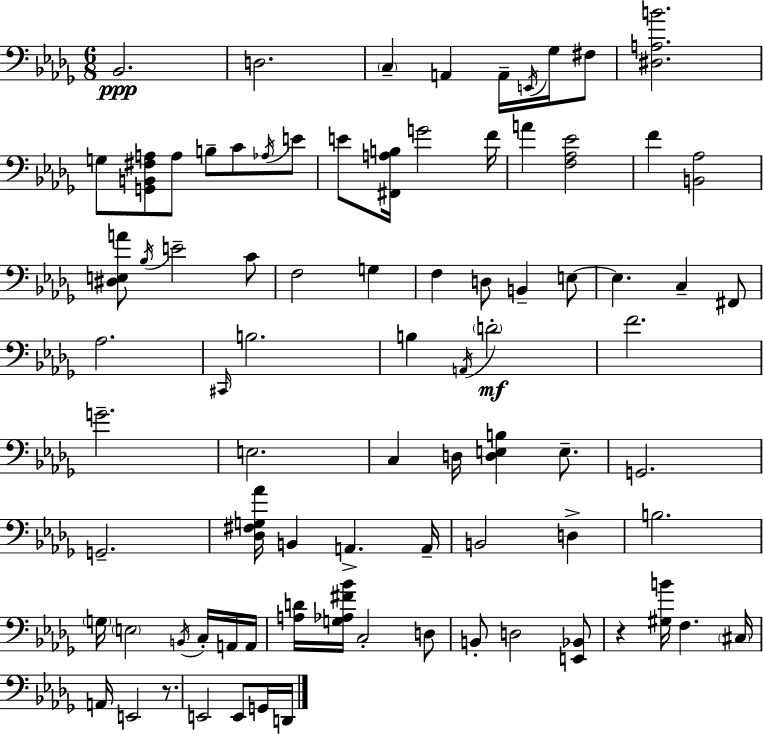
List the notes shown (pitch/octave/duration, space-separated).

Bb2/h. D3/h. C3/q A2/q A2/s {E2/s} Gb3/s F#3/e [D#3,A3,B4]/h. G3/e [G2,B2,F#3,A3]/e A3/e B3/e C4/e {Ab3/s} E4/e E4/e [F#2,A3,B3]/s G4/h F4/s A4/q [F3,Ab3,Eb4]/h F4/q [B2,Ab3]/h [D#3,E3,A4]/e {Bb3/s} E4/h C4/e F3/h G3/q F3/q D3/e B2/q E3/e E3/q. C3/q F#2/e Ab3/h. {C#2/s} B3/h. B3/q {A2/s} D4/h F4/h. G4/h. E3/h. C3/q D3/s [D3,E3,B3]/q E3/e. G2/h. G2/h. [Db3,F#3,G3,Ab4]/s B2/q A2/q. A2/s B2/h D3/q B3/h. G3/s E3/h {B2/s} C3/s A2/s A2/s [A3,D4]/s [G3,Ab3,F#4,Bb4]/s C3/h D3/e B2/e D3/h [E2,Bb2]/e R/q [G#3,B4]/s F3/q. C#3/s A2/s E2/h R/e. E2/h E2/e G2/s D2/s